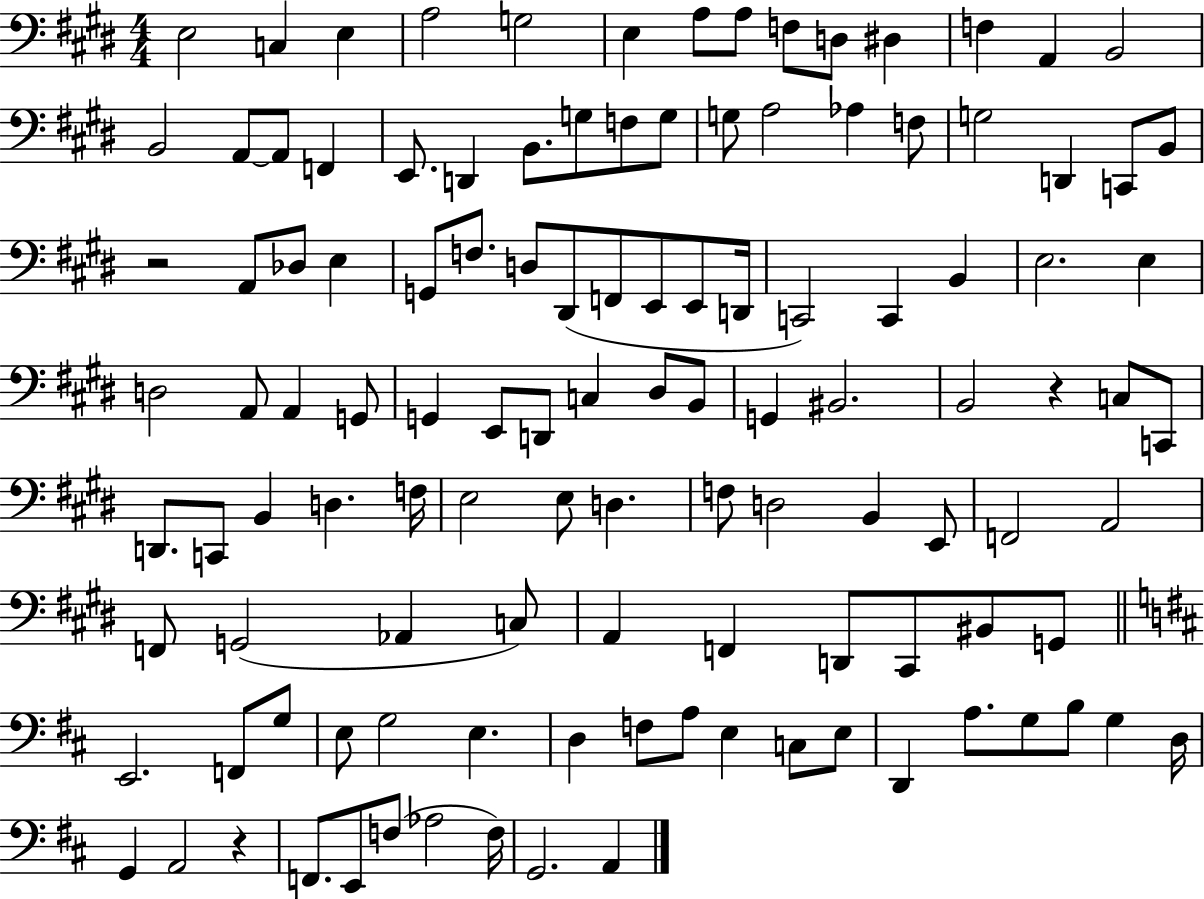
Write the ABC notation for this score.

X:1
T:
M:4/4
L:1/8
K:E clef=bass
E,4 =C,2 E,2 | A,4 =G,4 | E,2 A, A, =F, =D, ^D,2 | =F,2 A,,2 B,,4 |
B,,4 A,,- A,, =F,,2 | E,,3/2 =D,,2 B,,3/2 =G, =F, =G, | =G, A,4 _A,2 =F, | =G,4 =D,,2 =C,, B,, |
z4 A,, _D, E,2 | =G,, =F,3/2 =D, (^D,, =F,, E,, E,, =D,,/2 | =C,,4) =C,,2 B,,2 | E,6 E,2 |
=D,4 A,, A,,2 =G,, | =G,,2 E,, =D,, =C,2 ^D, B,, | =G,,2 ^B,,6 | B,,4 z2 =C, =C,, |
=D,,3/2 =C,, B,,2 =D,3 =F,/2 | E,4 E, =D,3 | =F, =D,4 B,,2 E,, | =F,,4 A,,4 |
=F,, (=G,,4 _A,,2 =C,) | A,,2 =F,,2 =D,, C,, ^B,, =G,, ||
K:Bm clef=bass
E,,6 =F,, G, | E, G,4 E,3 | D,2 =F, A, E,2 =C, E, | D,,2 A,3/2 G, B, G,2 D,/2 |
G,,2 A,,4 z2 | =F,,3/2 E,, (=F, _A,4 =F,/2) | G,,6 A,,2 |]